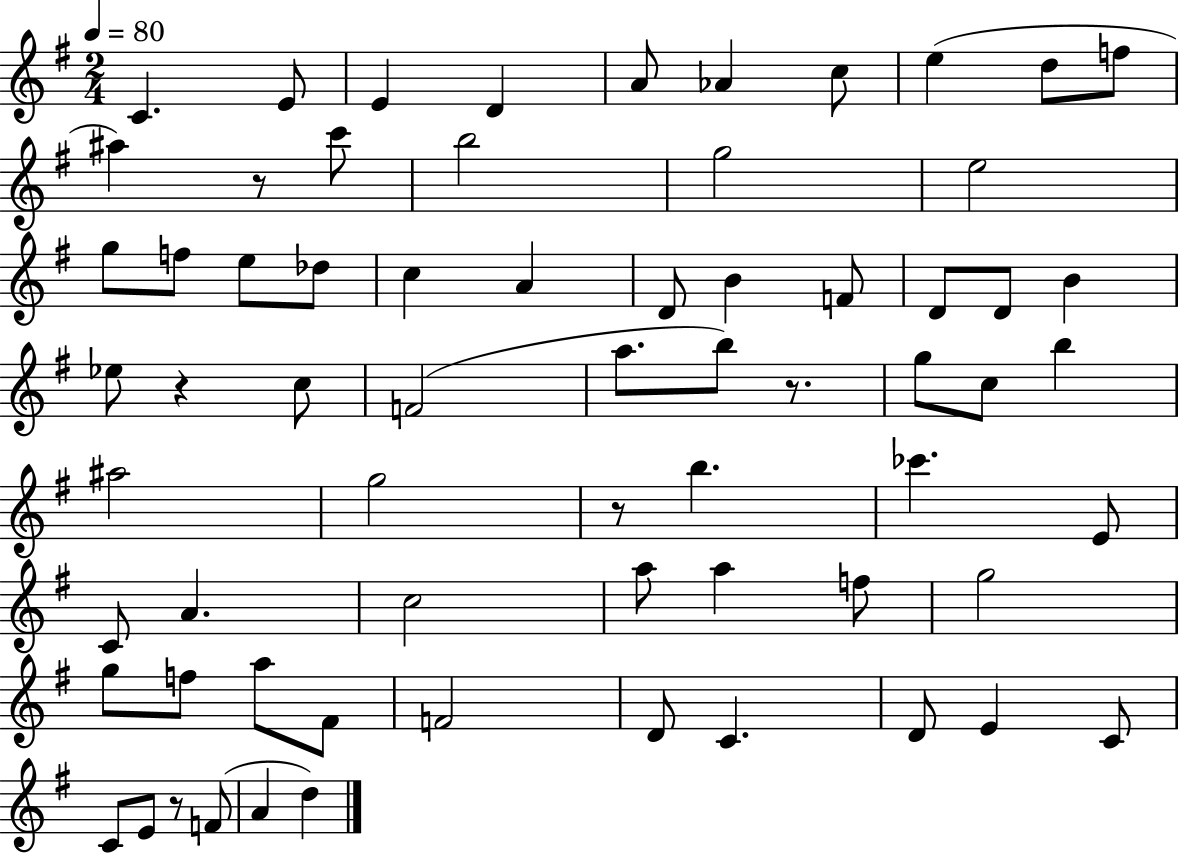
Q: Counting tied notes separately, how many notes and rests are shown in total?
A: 67